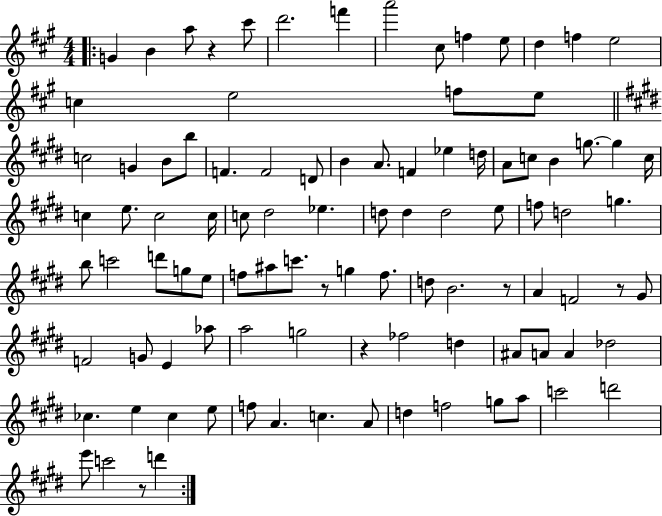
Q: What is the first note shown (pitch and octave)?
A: G4